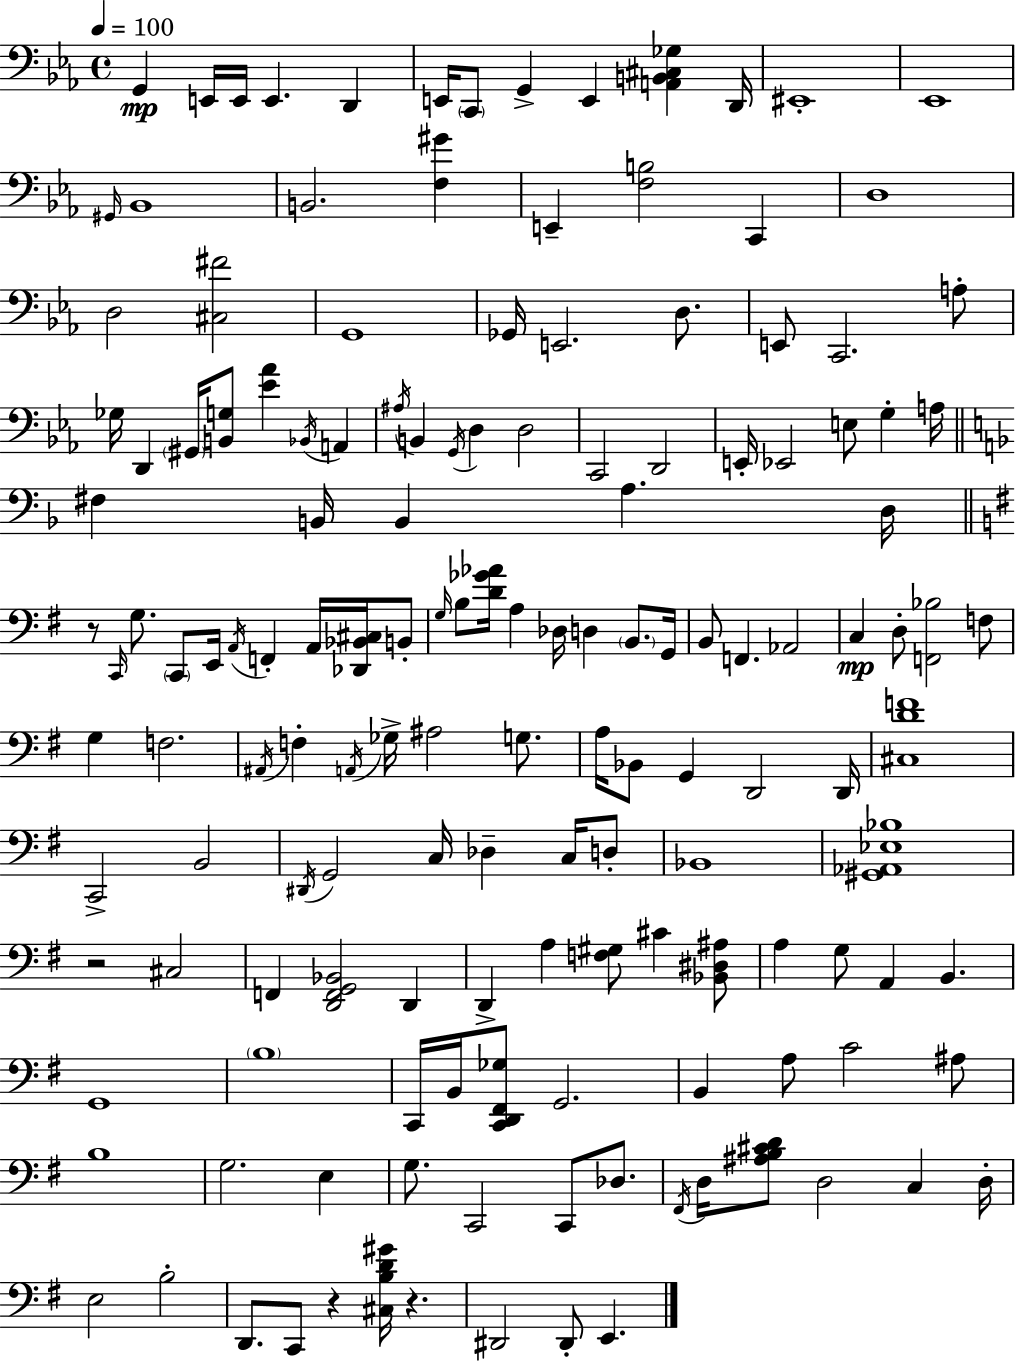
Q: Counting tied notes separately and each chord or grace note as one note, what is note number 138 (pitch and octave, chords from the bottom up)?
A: D3